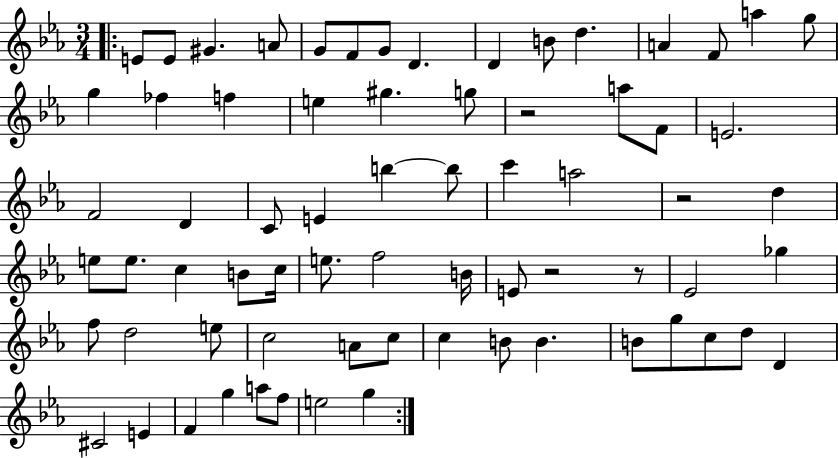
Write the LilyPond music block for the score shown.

{
  \clef treble
  \numericTimeSignature
  \time 3/4
  \key ees \major
  \repeat volta 2 { \bar ".|:" e'8 e'8 gis'4. a'8 | g'8 f'8 g'8 d'4. | d'4 b'8 d''4. | a'4 f'8 a''4 g''8 | \break g''4 fes''4 f''4 | e''4 gis''4. g''8 | r2 a''8 f'8 | e'2. | \break f'2 d'4 | c'8 e'4 b''4~ b''8 | c'''4 a''2 | r2 d''4 | \break e''8 e''8. c''4 b'8 c''16 | e''8. f''2 b'16 | e'8 r2 r8 | ees'2 ges''4 | \break f''8 d''2 e''8 | c''2 a'8 c''8 | c''4 b'8 b'4. | b'8 g''8 c''8 d''8 d'4 | \break cis'2 e'4 | f'4 g''4 a''8 f''8 | e''2 g''4 | }
}